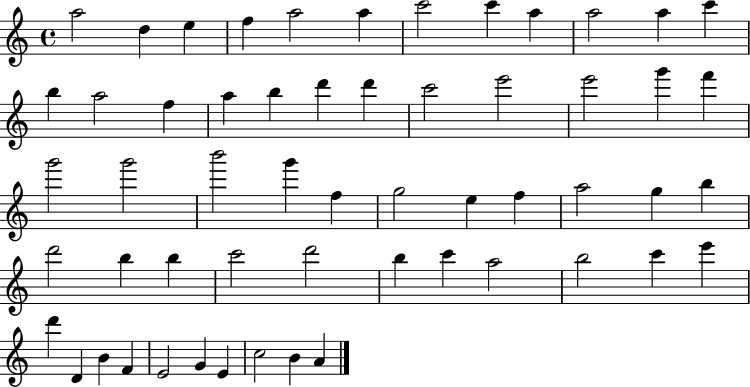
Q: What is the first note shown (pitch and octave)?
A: A5